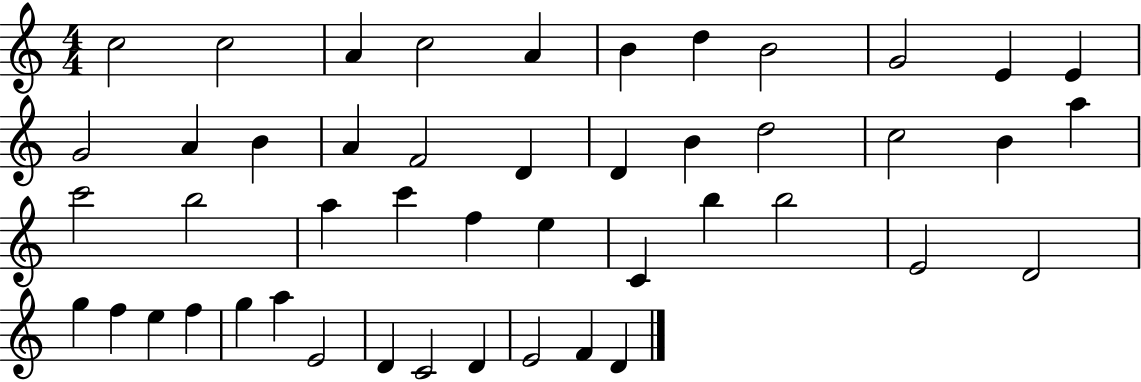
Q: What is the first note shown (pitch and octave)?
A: C5